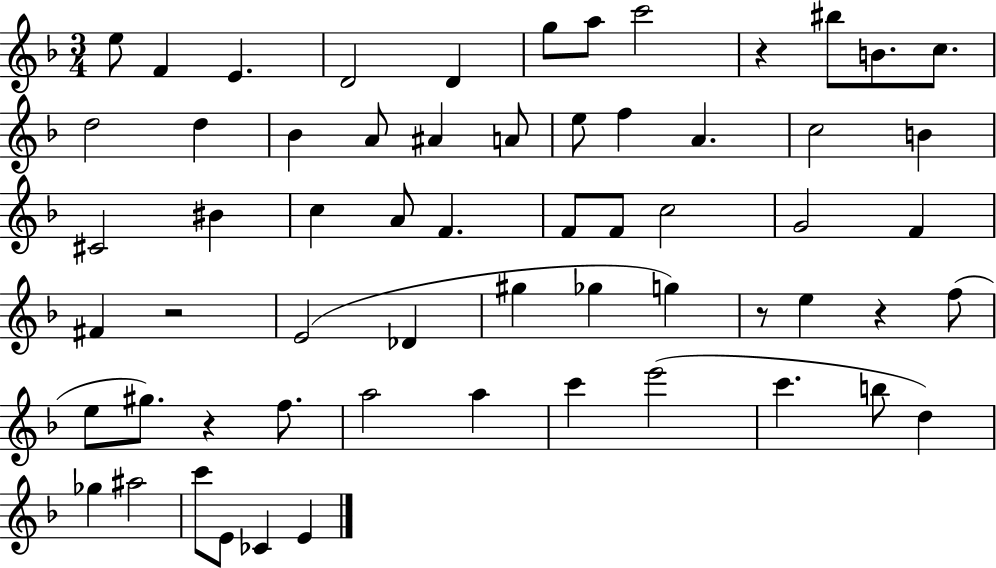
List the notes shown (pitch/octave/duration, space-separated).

E5/e F4/q E4/q. D4/h D4/q G5/e A5/e C6/h R/q B#5/e B4/e. C5/e. D5/h D5/q Bb4/q A4/e A#4/q A4/e E5/e F5/q A4/q. C5/h B4/q C#4/h B#4/q C5/q A4/e F4/q. F4/e F4/e C5/h G4/h F4/q F#4/q R/h E4/h Db4/q G#5/q Gb5/q G5/q R/e E5/q R/q F5/e E5/e G#5/e. R/q F5/e. A5/h A5/q C6/q E6/h C6/q. B5/e D5/q Gb5/q A#5/h C6/e E4/e Cb4/q E4/q